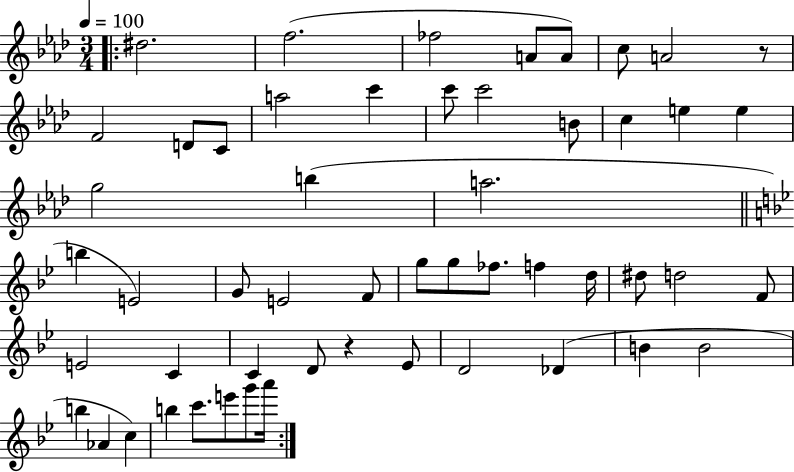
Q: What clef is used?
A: treble